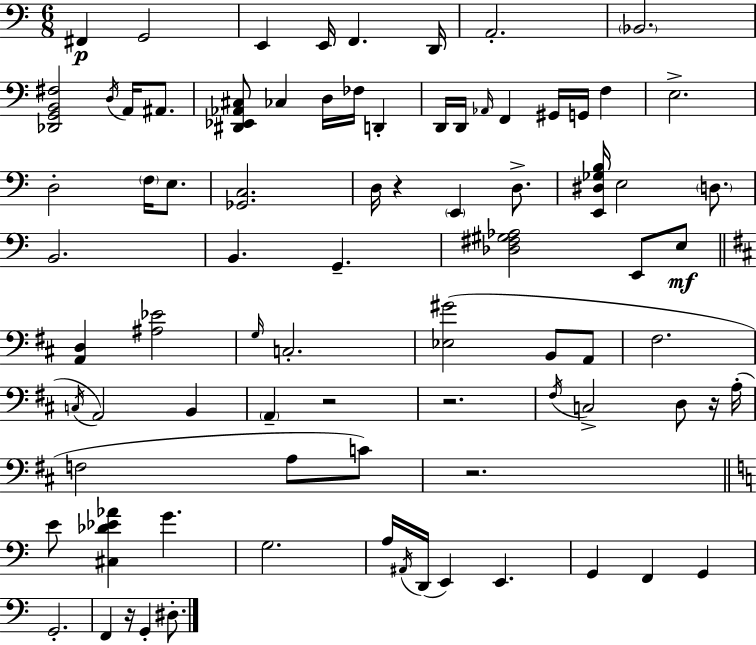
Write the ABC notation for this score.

X:1
T:
M:6/8
L:1/8
K:Am clef=bass
!p!^F,,2 G,,4 | E,,2 E,,/2 F,,3 D,,/2 | .A,,6 | _B,,6 |
[_D,,G,,B,,^F,]4 {/=D,/2} A,,/2 ^A,,3/2 | [^D,,_E,,_A,,^C,] _C,2 =D,/2 _F,/2 .=D,,2 | D,,/2 D,,/2 {_A,,/2} F,,2 ^G,,/2 =G,,/2 F,2 | !accent!E,6 |
.D,4 F,/2 E,3/2 | [_G,,C,]6 | D,/2 z2 E,,2 !accent!D,3/2 | [E,,^D,_G,B,]/2 E,4 =D,3/2 |
B,,6 | B,,3 !tenuto!G,,3 | [_D,^F,^G,_A,]4 E,, !mf!E, ||
K:D clef=bass
[A,,D,]2 [^A,_E]4 | {G,/2} .=C,6 | ([_E,^G]4 B,, A,, | F,6 |
{/=C,/2} A,,4) B,,2 | !tenuto!A,,2 z4 | z6 | {/F,/2} !accent!=C,4 D, z/2 (.A,/2 |
=F,4 A, =C) | z6 ||
K:C clef=bass
E [^C,_D_E_A]2 G3 | G,6 | A,/2 {/^A,,/2} (D,,/2 E,,2) E,,3 | G,,2 F,,2 G,,2 |
.G,,6 | F,,2 z/2 .G,,2 .^D,3/2 |]